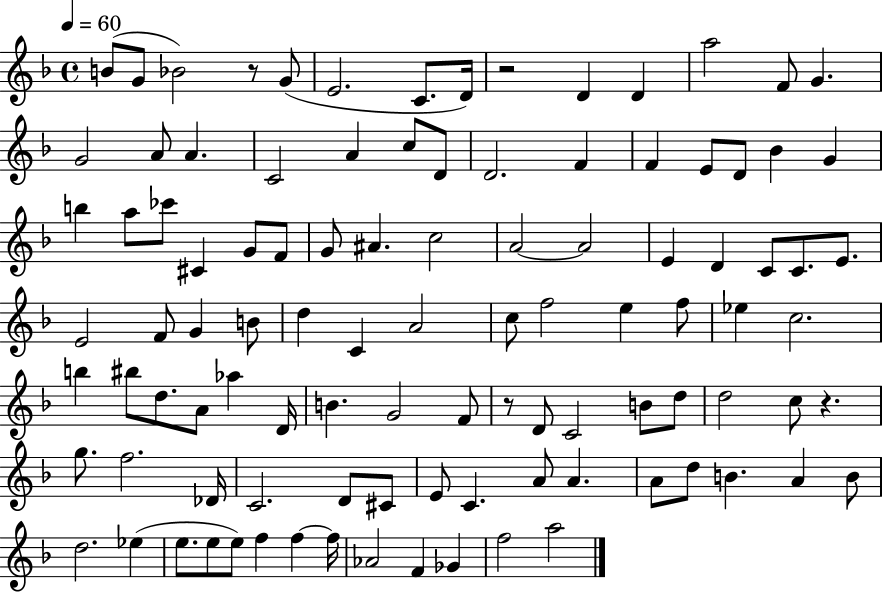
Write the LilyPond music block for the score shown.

{
  \clef treble
  \time 4/4
  \defaultTimeSignature
  \key f \major
  \tempo 4 = 60
  b'8( g'8 bes'2) r8 g'8( | e'2. c'8. d'16) | r2 d'4 d'4 | a''2 f'8 g'4. | \break g'2 a'8 a'4. | c'2 a'4 c''8 d'8 | d'2. f'4 | f'4 e'8 d'8 bes'4 g'4 | \break b''4 a''8 ces'''8 cis'4 g'8 f'8 | g'8 ais'4. c''2 | a'2~ a'2 | e'4 d'4 c'8 c'8. e'8. | \break e'2 f'8 g'4 b'8 | d''4 c'4 a'2 | c''8 f''2 e''4 f''8 | ees''4 c''2. | \break b''4 bis''8 d''8. a'8 aes''4 d'16 | b'4. g'2 f'8 | r8 d'8 c'2 b'8 d''8 | d''2 c''8 r4. | \break g''8. f''2. des'16 | c'2. d'8 cis'8 | e'8 c'4. a'8 a'4. | a'8 d''8 b'4. a'4 b'8 | \break d''2. ees''4( | e''8. e''8 e''8) f''4 f''4~ f''16 | aes'2 f'4 ges'4 | f''2 a''2 | \break \bar "|."
}